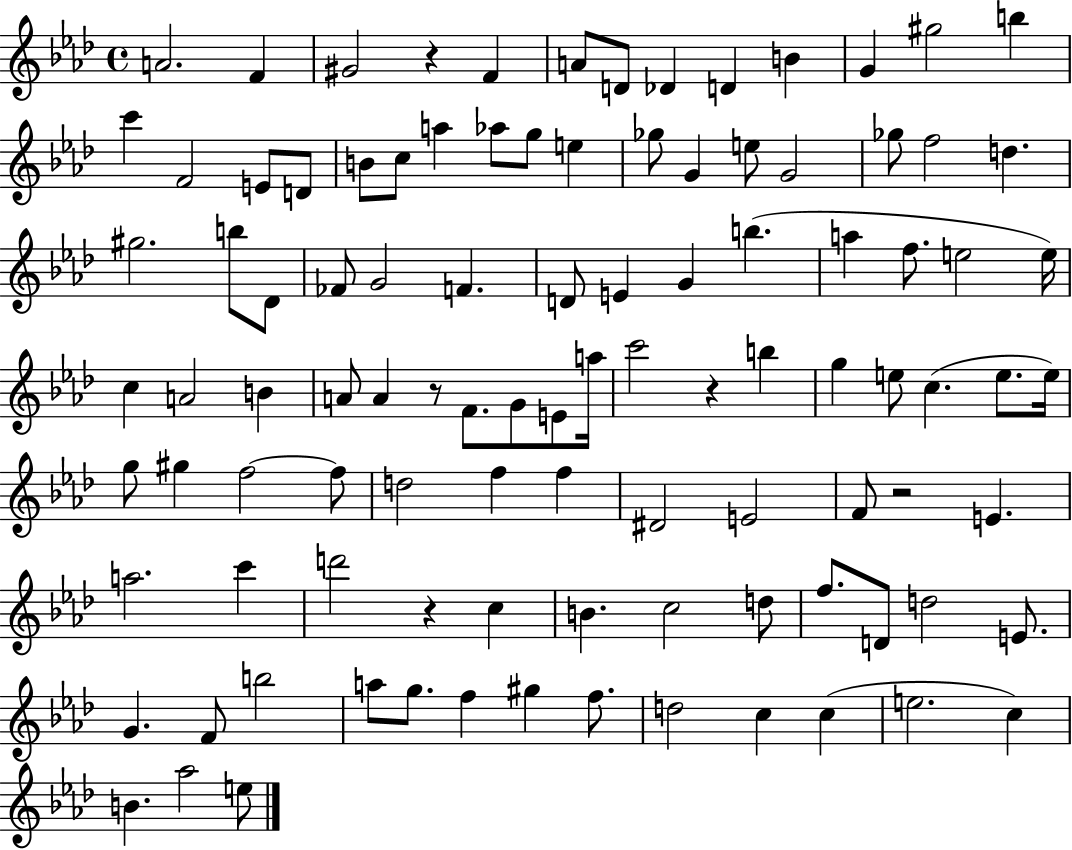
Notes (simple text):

A4/h. F4/q G#4/h R/q F4/q A4/e D4/e Db4/q D4/q B4/q G4/q G#5/h B5/q C6/q F4/h E4/e D4/e B4/e C5/e A5/q Ab5/e G5/e E5/q Gb5/e G4/q E5/e G4/h Gb5/e F5/h D5/q. G#5/h. B5/e Db4/e Fb4/e G4/h F4/q. D4/e E4/q G4/q B5/q. A5/q F5/e. E5/h E5/s C5/q A4/h B4/q A4/e A4/q R/e F4/e. G4/e E4/e A5/s C6/h R/q B5/q G5/q E5/e C5/q. E5/e. E5/s G5/e G#5/q F5/h F5/e D5/h F5/q F5/q D#4/h E4/h F4/e R/h E4/q. A5/h. C6/q D6/h R/q C5/q B4/q. C5/h D5/e F5/e. D4/e D5/h E4/e. G4/q. F4/e B5/h A5/e G5/e. F5/q G#5/q F5/e. D5/h C5/q C5/q E5/h. C5/q B4/q. Ab5/h E5/e